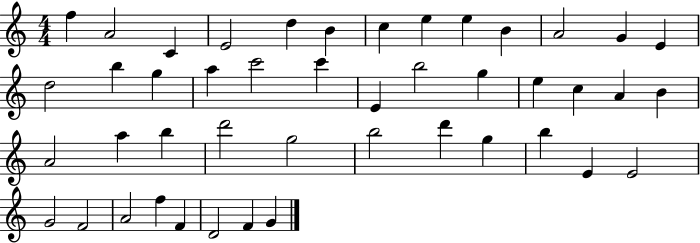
X:1
T:
M:4/4
L:1/8
K:C
f2 A4 C2 | E4 d2 B2 | c2 e2 e2 B2 | A4 G2 E2 |
d4 b2 g2 | a2 c'4 c'2 | E2 b4 g2 | e2 c2 A2 B2 |
A4 a2 b2 | d'4 g4 | b4 d'2 g2 | b2 E2 E4 |
G4 F4 | A4 f2 F2 | D4 F2 G2 |]